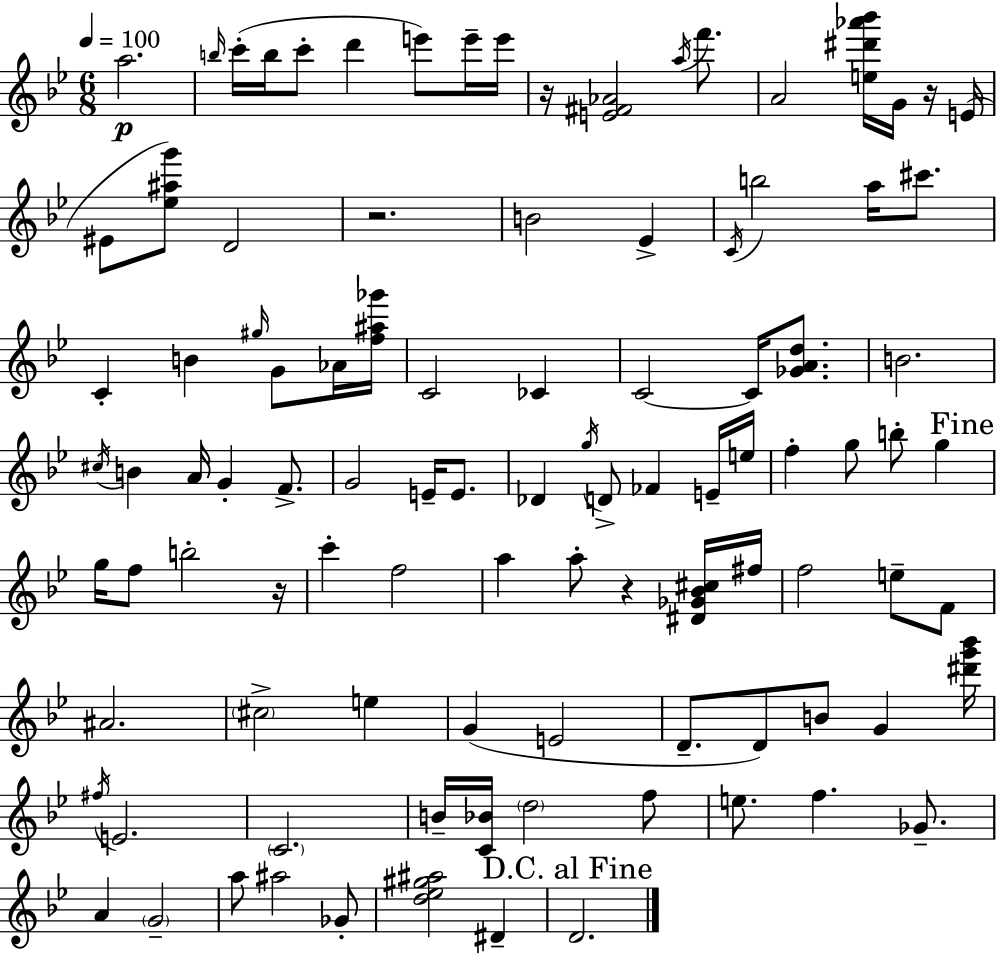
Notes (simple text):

A5/h. {B5/s} C6/s B5/s C6/e D6/q E6/e E6/s E6/s R/s [E4,F#4,Ab4]/h {A5/s} F6/e. A4/h [E5,D#6,Ab6,Bb6]/s G4/s R/s E4/s E#4/e [Eb5,A#5,G6]/e D4/h R/h. B4/h Eb4/q {C4/s} B5/h A5/s C#6/e. C4/q B4/q {G#5/s} G4/e Ab4/s [F5,A#5,Gb6]/s C4/h Cb4/q C4/h C4/s [Gb4,A4,D5]/e. B4/h. {C#5/s} B4/q A4/s G4/q F4/e. G4/h E4/s E4/e. Db4/q {G5/s} D4/e Fb4/q E4/s E5/s F5/q G5/e B5/e G5/q G5/s F5/e B5/h R/s C6/q F5/h A5/q A5/e R/q [D#4,Gb4,Bb4,C#5]/s F#5/s F5/h E5/e F4/e A#4/h. C#5/h E5/q G4/q E4/h D4/e. D4/e B4/e G4/q [D#6,G6,Bb6]/s {F#5/s} E4/h. C4/h. B4/s [C4,Bb4]/s D5/h F5/e E5/e. F5/q. Gb4/e. A4/q G4/h A5/e A#5/h Gb4/e [D5,Eb5,G#5,A#5]/h D#4/q D4/h.